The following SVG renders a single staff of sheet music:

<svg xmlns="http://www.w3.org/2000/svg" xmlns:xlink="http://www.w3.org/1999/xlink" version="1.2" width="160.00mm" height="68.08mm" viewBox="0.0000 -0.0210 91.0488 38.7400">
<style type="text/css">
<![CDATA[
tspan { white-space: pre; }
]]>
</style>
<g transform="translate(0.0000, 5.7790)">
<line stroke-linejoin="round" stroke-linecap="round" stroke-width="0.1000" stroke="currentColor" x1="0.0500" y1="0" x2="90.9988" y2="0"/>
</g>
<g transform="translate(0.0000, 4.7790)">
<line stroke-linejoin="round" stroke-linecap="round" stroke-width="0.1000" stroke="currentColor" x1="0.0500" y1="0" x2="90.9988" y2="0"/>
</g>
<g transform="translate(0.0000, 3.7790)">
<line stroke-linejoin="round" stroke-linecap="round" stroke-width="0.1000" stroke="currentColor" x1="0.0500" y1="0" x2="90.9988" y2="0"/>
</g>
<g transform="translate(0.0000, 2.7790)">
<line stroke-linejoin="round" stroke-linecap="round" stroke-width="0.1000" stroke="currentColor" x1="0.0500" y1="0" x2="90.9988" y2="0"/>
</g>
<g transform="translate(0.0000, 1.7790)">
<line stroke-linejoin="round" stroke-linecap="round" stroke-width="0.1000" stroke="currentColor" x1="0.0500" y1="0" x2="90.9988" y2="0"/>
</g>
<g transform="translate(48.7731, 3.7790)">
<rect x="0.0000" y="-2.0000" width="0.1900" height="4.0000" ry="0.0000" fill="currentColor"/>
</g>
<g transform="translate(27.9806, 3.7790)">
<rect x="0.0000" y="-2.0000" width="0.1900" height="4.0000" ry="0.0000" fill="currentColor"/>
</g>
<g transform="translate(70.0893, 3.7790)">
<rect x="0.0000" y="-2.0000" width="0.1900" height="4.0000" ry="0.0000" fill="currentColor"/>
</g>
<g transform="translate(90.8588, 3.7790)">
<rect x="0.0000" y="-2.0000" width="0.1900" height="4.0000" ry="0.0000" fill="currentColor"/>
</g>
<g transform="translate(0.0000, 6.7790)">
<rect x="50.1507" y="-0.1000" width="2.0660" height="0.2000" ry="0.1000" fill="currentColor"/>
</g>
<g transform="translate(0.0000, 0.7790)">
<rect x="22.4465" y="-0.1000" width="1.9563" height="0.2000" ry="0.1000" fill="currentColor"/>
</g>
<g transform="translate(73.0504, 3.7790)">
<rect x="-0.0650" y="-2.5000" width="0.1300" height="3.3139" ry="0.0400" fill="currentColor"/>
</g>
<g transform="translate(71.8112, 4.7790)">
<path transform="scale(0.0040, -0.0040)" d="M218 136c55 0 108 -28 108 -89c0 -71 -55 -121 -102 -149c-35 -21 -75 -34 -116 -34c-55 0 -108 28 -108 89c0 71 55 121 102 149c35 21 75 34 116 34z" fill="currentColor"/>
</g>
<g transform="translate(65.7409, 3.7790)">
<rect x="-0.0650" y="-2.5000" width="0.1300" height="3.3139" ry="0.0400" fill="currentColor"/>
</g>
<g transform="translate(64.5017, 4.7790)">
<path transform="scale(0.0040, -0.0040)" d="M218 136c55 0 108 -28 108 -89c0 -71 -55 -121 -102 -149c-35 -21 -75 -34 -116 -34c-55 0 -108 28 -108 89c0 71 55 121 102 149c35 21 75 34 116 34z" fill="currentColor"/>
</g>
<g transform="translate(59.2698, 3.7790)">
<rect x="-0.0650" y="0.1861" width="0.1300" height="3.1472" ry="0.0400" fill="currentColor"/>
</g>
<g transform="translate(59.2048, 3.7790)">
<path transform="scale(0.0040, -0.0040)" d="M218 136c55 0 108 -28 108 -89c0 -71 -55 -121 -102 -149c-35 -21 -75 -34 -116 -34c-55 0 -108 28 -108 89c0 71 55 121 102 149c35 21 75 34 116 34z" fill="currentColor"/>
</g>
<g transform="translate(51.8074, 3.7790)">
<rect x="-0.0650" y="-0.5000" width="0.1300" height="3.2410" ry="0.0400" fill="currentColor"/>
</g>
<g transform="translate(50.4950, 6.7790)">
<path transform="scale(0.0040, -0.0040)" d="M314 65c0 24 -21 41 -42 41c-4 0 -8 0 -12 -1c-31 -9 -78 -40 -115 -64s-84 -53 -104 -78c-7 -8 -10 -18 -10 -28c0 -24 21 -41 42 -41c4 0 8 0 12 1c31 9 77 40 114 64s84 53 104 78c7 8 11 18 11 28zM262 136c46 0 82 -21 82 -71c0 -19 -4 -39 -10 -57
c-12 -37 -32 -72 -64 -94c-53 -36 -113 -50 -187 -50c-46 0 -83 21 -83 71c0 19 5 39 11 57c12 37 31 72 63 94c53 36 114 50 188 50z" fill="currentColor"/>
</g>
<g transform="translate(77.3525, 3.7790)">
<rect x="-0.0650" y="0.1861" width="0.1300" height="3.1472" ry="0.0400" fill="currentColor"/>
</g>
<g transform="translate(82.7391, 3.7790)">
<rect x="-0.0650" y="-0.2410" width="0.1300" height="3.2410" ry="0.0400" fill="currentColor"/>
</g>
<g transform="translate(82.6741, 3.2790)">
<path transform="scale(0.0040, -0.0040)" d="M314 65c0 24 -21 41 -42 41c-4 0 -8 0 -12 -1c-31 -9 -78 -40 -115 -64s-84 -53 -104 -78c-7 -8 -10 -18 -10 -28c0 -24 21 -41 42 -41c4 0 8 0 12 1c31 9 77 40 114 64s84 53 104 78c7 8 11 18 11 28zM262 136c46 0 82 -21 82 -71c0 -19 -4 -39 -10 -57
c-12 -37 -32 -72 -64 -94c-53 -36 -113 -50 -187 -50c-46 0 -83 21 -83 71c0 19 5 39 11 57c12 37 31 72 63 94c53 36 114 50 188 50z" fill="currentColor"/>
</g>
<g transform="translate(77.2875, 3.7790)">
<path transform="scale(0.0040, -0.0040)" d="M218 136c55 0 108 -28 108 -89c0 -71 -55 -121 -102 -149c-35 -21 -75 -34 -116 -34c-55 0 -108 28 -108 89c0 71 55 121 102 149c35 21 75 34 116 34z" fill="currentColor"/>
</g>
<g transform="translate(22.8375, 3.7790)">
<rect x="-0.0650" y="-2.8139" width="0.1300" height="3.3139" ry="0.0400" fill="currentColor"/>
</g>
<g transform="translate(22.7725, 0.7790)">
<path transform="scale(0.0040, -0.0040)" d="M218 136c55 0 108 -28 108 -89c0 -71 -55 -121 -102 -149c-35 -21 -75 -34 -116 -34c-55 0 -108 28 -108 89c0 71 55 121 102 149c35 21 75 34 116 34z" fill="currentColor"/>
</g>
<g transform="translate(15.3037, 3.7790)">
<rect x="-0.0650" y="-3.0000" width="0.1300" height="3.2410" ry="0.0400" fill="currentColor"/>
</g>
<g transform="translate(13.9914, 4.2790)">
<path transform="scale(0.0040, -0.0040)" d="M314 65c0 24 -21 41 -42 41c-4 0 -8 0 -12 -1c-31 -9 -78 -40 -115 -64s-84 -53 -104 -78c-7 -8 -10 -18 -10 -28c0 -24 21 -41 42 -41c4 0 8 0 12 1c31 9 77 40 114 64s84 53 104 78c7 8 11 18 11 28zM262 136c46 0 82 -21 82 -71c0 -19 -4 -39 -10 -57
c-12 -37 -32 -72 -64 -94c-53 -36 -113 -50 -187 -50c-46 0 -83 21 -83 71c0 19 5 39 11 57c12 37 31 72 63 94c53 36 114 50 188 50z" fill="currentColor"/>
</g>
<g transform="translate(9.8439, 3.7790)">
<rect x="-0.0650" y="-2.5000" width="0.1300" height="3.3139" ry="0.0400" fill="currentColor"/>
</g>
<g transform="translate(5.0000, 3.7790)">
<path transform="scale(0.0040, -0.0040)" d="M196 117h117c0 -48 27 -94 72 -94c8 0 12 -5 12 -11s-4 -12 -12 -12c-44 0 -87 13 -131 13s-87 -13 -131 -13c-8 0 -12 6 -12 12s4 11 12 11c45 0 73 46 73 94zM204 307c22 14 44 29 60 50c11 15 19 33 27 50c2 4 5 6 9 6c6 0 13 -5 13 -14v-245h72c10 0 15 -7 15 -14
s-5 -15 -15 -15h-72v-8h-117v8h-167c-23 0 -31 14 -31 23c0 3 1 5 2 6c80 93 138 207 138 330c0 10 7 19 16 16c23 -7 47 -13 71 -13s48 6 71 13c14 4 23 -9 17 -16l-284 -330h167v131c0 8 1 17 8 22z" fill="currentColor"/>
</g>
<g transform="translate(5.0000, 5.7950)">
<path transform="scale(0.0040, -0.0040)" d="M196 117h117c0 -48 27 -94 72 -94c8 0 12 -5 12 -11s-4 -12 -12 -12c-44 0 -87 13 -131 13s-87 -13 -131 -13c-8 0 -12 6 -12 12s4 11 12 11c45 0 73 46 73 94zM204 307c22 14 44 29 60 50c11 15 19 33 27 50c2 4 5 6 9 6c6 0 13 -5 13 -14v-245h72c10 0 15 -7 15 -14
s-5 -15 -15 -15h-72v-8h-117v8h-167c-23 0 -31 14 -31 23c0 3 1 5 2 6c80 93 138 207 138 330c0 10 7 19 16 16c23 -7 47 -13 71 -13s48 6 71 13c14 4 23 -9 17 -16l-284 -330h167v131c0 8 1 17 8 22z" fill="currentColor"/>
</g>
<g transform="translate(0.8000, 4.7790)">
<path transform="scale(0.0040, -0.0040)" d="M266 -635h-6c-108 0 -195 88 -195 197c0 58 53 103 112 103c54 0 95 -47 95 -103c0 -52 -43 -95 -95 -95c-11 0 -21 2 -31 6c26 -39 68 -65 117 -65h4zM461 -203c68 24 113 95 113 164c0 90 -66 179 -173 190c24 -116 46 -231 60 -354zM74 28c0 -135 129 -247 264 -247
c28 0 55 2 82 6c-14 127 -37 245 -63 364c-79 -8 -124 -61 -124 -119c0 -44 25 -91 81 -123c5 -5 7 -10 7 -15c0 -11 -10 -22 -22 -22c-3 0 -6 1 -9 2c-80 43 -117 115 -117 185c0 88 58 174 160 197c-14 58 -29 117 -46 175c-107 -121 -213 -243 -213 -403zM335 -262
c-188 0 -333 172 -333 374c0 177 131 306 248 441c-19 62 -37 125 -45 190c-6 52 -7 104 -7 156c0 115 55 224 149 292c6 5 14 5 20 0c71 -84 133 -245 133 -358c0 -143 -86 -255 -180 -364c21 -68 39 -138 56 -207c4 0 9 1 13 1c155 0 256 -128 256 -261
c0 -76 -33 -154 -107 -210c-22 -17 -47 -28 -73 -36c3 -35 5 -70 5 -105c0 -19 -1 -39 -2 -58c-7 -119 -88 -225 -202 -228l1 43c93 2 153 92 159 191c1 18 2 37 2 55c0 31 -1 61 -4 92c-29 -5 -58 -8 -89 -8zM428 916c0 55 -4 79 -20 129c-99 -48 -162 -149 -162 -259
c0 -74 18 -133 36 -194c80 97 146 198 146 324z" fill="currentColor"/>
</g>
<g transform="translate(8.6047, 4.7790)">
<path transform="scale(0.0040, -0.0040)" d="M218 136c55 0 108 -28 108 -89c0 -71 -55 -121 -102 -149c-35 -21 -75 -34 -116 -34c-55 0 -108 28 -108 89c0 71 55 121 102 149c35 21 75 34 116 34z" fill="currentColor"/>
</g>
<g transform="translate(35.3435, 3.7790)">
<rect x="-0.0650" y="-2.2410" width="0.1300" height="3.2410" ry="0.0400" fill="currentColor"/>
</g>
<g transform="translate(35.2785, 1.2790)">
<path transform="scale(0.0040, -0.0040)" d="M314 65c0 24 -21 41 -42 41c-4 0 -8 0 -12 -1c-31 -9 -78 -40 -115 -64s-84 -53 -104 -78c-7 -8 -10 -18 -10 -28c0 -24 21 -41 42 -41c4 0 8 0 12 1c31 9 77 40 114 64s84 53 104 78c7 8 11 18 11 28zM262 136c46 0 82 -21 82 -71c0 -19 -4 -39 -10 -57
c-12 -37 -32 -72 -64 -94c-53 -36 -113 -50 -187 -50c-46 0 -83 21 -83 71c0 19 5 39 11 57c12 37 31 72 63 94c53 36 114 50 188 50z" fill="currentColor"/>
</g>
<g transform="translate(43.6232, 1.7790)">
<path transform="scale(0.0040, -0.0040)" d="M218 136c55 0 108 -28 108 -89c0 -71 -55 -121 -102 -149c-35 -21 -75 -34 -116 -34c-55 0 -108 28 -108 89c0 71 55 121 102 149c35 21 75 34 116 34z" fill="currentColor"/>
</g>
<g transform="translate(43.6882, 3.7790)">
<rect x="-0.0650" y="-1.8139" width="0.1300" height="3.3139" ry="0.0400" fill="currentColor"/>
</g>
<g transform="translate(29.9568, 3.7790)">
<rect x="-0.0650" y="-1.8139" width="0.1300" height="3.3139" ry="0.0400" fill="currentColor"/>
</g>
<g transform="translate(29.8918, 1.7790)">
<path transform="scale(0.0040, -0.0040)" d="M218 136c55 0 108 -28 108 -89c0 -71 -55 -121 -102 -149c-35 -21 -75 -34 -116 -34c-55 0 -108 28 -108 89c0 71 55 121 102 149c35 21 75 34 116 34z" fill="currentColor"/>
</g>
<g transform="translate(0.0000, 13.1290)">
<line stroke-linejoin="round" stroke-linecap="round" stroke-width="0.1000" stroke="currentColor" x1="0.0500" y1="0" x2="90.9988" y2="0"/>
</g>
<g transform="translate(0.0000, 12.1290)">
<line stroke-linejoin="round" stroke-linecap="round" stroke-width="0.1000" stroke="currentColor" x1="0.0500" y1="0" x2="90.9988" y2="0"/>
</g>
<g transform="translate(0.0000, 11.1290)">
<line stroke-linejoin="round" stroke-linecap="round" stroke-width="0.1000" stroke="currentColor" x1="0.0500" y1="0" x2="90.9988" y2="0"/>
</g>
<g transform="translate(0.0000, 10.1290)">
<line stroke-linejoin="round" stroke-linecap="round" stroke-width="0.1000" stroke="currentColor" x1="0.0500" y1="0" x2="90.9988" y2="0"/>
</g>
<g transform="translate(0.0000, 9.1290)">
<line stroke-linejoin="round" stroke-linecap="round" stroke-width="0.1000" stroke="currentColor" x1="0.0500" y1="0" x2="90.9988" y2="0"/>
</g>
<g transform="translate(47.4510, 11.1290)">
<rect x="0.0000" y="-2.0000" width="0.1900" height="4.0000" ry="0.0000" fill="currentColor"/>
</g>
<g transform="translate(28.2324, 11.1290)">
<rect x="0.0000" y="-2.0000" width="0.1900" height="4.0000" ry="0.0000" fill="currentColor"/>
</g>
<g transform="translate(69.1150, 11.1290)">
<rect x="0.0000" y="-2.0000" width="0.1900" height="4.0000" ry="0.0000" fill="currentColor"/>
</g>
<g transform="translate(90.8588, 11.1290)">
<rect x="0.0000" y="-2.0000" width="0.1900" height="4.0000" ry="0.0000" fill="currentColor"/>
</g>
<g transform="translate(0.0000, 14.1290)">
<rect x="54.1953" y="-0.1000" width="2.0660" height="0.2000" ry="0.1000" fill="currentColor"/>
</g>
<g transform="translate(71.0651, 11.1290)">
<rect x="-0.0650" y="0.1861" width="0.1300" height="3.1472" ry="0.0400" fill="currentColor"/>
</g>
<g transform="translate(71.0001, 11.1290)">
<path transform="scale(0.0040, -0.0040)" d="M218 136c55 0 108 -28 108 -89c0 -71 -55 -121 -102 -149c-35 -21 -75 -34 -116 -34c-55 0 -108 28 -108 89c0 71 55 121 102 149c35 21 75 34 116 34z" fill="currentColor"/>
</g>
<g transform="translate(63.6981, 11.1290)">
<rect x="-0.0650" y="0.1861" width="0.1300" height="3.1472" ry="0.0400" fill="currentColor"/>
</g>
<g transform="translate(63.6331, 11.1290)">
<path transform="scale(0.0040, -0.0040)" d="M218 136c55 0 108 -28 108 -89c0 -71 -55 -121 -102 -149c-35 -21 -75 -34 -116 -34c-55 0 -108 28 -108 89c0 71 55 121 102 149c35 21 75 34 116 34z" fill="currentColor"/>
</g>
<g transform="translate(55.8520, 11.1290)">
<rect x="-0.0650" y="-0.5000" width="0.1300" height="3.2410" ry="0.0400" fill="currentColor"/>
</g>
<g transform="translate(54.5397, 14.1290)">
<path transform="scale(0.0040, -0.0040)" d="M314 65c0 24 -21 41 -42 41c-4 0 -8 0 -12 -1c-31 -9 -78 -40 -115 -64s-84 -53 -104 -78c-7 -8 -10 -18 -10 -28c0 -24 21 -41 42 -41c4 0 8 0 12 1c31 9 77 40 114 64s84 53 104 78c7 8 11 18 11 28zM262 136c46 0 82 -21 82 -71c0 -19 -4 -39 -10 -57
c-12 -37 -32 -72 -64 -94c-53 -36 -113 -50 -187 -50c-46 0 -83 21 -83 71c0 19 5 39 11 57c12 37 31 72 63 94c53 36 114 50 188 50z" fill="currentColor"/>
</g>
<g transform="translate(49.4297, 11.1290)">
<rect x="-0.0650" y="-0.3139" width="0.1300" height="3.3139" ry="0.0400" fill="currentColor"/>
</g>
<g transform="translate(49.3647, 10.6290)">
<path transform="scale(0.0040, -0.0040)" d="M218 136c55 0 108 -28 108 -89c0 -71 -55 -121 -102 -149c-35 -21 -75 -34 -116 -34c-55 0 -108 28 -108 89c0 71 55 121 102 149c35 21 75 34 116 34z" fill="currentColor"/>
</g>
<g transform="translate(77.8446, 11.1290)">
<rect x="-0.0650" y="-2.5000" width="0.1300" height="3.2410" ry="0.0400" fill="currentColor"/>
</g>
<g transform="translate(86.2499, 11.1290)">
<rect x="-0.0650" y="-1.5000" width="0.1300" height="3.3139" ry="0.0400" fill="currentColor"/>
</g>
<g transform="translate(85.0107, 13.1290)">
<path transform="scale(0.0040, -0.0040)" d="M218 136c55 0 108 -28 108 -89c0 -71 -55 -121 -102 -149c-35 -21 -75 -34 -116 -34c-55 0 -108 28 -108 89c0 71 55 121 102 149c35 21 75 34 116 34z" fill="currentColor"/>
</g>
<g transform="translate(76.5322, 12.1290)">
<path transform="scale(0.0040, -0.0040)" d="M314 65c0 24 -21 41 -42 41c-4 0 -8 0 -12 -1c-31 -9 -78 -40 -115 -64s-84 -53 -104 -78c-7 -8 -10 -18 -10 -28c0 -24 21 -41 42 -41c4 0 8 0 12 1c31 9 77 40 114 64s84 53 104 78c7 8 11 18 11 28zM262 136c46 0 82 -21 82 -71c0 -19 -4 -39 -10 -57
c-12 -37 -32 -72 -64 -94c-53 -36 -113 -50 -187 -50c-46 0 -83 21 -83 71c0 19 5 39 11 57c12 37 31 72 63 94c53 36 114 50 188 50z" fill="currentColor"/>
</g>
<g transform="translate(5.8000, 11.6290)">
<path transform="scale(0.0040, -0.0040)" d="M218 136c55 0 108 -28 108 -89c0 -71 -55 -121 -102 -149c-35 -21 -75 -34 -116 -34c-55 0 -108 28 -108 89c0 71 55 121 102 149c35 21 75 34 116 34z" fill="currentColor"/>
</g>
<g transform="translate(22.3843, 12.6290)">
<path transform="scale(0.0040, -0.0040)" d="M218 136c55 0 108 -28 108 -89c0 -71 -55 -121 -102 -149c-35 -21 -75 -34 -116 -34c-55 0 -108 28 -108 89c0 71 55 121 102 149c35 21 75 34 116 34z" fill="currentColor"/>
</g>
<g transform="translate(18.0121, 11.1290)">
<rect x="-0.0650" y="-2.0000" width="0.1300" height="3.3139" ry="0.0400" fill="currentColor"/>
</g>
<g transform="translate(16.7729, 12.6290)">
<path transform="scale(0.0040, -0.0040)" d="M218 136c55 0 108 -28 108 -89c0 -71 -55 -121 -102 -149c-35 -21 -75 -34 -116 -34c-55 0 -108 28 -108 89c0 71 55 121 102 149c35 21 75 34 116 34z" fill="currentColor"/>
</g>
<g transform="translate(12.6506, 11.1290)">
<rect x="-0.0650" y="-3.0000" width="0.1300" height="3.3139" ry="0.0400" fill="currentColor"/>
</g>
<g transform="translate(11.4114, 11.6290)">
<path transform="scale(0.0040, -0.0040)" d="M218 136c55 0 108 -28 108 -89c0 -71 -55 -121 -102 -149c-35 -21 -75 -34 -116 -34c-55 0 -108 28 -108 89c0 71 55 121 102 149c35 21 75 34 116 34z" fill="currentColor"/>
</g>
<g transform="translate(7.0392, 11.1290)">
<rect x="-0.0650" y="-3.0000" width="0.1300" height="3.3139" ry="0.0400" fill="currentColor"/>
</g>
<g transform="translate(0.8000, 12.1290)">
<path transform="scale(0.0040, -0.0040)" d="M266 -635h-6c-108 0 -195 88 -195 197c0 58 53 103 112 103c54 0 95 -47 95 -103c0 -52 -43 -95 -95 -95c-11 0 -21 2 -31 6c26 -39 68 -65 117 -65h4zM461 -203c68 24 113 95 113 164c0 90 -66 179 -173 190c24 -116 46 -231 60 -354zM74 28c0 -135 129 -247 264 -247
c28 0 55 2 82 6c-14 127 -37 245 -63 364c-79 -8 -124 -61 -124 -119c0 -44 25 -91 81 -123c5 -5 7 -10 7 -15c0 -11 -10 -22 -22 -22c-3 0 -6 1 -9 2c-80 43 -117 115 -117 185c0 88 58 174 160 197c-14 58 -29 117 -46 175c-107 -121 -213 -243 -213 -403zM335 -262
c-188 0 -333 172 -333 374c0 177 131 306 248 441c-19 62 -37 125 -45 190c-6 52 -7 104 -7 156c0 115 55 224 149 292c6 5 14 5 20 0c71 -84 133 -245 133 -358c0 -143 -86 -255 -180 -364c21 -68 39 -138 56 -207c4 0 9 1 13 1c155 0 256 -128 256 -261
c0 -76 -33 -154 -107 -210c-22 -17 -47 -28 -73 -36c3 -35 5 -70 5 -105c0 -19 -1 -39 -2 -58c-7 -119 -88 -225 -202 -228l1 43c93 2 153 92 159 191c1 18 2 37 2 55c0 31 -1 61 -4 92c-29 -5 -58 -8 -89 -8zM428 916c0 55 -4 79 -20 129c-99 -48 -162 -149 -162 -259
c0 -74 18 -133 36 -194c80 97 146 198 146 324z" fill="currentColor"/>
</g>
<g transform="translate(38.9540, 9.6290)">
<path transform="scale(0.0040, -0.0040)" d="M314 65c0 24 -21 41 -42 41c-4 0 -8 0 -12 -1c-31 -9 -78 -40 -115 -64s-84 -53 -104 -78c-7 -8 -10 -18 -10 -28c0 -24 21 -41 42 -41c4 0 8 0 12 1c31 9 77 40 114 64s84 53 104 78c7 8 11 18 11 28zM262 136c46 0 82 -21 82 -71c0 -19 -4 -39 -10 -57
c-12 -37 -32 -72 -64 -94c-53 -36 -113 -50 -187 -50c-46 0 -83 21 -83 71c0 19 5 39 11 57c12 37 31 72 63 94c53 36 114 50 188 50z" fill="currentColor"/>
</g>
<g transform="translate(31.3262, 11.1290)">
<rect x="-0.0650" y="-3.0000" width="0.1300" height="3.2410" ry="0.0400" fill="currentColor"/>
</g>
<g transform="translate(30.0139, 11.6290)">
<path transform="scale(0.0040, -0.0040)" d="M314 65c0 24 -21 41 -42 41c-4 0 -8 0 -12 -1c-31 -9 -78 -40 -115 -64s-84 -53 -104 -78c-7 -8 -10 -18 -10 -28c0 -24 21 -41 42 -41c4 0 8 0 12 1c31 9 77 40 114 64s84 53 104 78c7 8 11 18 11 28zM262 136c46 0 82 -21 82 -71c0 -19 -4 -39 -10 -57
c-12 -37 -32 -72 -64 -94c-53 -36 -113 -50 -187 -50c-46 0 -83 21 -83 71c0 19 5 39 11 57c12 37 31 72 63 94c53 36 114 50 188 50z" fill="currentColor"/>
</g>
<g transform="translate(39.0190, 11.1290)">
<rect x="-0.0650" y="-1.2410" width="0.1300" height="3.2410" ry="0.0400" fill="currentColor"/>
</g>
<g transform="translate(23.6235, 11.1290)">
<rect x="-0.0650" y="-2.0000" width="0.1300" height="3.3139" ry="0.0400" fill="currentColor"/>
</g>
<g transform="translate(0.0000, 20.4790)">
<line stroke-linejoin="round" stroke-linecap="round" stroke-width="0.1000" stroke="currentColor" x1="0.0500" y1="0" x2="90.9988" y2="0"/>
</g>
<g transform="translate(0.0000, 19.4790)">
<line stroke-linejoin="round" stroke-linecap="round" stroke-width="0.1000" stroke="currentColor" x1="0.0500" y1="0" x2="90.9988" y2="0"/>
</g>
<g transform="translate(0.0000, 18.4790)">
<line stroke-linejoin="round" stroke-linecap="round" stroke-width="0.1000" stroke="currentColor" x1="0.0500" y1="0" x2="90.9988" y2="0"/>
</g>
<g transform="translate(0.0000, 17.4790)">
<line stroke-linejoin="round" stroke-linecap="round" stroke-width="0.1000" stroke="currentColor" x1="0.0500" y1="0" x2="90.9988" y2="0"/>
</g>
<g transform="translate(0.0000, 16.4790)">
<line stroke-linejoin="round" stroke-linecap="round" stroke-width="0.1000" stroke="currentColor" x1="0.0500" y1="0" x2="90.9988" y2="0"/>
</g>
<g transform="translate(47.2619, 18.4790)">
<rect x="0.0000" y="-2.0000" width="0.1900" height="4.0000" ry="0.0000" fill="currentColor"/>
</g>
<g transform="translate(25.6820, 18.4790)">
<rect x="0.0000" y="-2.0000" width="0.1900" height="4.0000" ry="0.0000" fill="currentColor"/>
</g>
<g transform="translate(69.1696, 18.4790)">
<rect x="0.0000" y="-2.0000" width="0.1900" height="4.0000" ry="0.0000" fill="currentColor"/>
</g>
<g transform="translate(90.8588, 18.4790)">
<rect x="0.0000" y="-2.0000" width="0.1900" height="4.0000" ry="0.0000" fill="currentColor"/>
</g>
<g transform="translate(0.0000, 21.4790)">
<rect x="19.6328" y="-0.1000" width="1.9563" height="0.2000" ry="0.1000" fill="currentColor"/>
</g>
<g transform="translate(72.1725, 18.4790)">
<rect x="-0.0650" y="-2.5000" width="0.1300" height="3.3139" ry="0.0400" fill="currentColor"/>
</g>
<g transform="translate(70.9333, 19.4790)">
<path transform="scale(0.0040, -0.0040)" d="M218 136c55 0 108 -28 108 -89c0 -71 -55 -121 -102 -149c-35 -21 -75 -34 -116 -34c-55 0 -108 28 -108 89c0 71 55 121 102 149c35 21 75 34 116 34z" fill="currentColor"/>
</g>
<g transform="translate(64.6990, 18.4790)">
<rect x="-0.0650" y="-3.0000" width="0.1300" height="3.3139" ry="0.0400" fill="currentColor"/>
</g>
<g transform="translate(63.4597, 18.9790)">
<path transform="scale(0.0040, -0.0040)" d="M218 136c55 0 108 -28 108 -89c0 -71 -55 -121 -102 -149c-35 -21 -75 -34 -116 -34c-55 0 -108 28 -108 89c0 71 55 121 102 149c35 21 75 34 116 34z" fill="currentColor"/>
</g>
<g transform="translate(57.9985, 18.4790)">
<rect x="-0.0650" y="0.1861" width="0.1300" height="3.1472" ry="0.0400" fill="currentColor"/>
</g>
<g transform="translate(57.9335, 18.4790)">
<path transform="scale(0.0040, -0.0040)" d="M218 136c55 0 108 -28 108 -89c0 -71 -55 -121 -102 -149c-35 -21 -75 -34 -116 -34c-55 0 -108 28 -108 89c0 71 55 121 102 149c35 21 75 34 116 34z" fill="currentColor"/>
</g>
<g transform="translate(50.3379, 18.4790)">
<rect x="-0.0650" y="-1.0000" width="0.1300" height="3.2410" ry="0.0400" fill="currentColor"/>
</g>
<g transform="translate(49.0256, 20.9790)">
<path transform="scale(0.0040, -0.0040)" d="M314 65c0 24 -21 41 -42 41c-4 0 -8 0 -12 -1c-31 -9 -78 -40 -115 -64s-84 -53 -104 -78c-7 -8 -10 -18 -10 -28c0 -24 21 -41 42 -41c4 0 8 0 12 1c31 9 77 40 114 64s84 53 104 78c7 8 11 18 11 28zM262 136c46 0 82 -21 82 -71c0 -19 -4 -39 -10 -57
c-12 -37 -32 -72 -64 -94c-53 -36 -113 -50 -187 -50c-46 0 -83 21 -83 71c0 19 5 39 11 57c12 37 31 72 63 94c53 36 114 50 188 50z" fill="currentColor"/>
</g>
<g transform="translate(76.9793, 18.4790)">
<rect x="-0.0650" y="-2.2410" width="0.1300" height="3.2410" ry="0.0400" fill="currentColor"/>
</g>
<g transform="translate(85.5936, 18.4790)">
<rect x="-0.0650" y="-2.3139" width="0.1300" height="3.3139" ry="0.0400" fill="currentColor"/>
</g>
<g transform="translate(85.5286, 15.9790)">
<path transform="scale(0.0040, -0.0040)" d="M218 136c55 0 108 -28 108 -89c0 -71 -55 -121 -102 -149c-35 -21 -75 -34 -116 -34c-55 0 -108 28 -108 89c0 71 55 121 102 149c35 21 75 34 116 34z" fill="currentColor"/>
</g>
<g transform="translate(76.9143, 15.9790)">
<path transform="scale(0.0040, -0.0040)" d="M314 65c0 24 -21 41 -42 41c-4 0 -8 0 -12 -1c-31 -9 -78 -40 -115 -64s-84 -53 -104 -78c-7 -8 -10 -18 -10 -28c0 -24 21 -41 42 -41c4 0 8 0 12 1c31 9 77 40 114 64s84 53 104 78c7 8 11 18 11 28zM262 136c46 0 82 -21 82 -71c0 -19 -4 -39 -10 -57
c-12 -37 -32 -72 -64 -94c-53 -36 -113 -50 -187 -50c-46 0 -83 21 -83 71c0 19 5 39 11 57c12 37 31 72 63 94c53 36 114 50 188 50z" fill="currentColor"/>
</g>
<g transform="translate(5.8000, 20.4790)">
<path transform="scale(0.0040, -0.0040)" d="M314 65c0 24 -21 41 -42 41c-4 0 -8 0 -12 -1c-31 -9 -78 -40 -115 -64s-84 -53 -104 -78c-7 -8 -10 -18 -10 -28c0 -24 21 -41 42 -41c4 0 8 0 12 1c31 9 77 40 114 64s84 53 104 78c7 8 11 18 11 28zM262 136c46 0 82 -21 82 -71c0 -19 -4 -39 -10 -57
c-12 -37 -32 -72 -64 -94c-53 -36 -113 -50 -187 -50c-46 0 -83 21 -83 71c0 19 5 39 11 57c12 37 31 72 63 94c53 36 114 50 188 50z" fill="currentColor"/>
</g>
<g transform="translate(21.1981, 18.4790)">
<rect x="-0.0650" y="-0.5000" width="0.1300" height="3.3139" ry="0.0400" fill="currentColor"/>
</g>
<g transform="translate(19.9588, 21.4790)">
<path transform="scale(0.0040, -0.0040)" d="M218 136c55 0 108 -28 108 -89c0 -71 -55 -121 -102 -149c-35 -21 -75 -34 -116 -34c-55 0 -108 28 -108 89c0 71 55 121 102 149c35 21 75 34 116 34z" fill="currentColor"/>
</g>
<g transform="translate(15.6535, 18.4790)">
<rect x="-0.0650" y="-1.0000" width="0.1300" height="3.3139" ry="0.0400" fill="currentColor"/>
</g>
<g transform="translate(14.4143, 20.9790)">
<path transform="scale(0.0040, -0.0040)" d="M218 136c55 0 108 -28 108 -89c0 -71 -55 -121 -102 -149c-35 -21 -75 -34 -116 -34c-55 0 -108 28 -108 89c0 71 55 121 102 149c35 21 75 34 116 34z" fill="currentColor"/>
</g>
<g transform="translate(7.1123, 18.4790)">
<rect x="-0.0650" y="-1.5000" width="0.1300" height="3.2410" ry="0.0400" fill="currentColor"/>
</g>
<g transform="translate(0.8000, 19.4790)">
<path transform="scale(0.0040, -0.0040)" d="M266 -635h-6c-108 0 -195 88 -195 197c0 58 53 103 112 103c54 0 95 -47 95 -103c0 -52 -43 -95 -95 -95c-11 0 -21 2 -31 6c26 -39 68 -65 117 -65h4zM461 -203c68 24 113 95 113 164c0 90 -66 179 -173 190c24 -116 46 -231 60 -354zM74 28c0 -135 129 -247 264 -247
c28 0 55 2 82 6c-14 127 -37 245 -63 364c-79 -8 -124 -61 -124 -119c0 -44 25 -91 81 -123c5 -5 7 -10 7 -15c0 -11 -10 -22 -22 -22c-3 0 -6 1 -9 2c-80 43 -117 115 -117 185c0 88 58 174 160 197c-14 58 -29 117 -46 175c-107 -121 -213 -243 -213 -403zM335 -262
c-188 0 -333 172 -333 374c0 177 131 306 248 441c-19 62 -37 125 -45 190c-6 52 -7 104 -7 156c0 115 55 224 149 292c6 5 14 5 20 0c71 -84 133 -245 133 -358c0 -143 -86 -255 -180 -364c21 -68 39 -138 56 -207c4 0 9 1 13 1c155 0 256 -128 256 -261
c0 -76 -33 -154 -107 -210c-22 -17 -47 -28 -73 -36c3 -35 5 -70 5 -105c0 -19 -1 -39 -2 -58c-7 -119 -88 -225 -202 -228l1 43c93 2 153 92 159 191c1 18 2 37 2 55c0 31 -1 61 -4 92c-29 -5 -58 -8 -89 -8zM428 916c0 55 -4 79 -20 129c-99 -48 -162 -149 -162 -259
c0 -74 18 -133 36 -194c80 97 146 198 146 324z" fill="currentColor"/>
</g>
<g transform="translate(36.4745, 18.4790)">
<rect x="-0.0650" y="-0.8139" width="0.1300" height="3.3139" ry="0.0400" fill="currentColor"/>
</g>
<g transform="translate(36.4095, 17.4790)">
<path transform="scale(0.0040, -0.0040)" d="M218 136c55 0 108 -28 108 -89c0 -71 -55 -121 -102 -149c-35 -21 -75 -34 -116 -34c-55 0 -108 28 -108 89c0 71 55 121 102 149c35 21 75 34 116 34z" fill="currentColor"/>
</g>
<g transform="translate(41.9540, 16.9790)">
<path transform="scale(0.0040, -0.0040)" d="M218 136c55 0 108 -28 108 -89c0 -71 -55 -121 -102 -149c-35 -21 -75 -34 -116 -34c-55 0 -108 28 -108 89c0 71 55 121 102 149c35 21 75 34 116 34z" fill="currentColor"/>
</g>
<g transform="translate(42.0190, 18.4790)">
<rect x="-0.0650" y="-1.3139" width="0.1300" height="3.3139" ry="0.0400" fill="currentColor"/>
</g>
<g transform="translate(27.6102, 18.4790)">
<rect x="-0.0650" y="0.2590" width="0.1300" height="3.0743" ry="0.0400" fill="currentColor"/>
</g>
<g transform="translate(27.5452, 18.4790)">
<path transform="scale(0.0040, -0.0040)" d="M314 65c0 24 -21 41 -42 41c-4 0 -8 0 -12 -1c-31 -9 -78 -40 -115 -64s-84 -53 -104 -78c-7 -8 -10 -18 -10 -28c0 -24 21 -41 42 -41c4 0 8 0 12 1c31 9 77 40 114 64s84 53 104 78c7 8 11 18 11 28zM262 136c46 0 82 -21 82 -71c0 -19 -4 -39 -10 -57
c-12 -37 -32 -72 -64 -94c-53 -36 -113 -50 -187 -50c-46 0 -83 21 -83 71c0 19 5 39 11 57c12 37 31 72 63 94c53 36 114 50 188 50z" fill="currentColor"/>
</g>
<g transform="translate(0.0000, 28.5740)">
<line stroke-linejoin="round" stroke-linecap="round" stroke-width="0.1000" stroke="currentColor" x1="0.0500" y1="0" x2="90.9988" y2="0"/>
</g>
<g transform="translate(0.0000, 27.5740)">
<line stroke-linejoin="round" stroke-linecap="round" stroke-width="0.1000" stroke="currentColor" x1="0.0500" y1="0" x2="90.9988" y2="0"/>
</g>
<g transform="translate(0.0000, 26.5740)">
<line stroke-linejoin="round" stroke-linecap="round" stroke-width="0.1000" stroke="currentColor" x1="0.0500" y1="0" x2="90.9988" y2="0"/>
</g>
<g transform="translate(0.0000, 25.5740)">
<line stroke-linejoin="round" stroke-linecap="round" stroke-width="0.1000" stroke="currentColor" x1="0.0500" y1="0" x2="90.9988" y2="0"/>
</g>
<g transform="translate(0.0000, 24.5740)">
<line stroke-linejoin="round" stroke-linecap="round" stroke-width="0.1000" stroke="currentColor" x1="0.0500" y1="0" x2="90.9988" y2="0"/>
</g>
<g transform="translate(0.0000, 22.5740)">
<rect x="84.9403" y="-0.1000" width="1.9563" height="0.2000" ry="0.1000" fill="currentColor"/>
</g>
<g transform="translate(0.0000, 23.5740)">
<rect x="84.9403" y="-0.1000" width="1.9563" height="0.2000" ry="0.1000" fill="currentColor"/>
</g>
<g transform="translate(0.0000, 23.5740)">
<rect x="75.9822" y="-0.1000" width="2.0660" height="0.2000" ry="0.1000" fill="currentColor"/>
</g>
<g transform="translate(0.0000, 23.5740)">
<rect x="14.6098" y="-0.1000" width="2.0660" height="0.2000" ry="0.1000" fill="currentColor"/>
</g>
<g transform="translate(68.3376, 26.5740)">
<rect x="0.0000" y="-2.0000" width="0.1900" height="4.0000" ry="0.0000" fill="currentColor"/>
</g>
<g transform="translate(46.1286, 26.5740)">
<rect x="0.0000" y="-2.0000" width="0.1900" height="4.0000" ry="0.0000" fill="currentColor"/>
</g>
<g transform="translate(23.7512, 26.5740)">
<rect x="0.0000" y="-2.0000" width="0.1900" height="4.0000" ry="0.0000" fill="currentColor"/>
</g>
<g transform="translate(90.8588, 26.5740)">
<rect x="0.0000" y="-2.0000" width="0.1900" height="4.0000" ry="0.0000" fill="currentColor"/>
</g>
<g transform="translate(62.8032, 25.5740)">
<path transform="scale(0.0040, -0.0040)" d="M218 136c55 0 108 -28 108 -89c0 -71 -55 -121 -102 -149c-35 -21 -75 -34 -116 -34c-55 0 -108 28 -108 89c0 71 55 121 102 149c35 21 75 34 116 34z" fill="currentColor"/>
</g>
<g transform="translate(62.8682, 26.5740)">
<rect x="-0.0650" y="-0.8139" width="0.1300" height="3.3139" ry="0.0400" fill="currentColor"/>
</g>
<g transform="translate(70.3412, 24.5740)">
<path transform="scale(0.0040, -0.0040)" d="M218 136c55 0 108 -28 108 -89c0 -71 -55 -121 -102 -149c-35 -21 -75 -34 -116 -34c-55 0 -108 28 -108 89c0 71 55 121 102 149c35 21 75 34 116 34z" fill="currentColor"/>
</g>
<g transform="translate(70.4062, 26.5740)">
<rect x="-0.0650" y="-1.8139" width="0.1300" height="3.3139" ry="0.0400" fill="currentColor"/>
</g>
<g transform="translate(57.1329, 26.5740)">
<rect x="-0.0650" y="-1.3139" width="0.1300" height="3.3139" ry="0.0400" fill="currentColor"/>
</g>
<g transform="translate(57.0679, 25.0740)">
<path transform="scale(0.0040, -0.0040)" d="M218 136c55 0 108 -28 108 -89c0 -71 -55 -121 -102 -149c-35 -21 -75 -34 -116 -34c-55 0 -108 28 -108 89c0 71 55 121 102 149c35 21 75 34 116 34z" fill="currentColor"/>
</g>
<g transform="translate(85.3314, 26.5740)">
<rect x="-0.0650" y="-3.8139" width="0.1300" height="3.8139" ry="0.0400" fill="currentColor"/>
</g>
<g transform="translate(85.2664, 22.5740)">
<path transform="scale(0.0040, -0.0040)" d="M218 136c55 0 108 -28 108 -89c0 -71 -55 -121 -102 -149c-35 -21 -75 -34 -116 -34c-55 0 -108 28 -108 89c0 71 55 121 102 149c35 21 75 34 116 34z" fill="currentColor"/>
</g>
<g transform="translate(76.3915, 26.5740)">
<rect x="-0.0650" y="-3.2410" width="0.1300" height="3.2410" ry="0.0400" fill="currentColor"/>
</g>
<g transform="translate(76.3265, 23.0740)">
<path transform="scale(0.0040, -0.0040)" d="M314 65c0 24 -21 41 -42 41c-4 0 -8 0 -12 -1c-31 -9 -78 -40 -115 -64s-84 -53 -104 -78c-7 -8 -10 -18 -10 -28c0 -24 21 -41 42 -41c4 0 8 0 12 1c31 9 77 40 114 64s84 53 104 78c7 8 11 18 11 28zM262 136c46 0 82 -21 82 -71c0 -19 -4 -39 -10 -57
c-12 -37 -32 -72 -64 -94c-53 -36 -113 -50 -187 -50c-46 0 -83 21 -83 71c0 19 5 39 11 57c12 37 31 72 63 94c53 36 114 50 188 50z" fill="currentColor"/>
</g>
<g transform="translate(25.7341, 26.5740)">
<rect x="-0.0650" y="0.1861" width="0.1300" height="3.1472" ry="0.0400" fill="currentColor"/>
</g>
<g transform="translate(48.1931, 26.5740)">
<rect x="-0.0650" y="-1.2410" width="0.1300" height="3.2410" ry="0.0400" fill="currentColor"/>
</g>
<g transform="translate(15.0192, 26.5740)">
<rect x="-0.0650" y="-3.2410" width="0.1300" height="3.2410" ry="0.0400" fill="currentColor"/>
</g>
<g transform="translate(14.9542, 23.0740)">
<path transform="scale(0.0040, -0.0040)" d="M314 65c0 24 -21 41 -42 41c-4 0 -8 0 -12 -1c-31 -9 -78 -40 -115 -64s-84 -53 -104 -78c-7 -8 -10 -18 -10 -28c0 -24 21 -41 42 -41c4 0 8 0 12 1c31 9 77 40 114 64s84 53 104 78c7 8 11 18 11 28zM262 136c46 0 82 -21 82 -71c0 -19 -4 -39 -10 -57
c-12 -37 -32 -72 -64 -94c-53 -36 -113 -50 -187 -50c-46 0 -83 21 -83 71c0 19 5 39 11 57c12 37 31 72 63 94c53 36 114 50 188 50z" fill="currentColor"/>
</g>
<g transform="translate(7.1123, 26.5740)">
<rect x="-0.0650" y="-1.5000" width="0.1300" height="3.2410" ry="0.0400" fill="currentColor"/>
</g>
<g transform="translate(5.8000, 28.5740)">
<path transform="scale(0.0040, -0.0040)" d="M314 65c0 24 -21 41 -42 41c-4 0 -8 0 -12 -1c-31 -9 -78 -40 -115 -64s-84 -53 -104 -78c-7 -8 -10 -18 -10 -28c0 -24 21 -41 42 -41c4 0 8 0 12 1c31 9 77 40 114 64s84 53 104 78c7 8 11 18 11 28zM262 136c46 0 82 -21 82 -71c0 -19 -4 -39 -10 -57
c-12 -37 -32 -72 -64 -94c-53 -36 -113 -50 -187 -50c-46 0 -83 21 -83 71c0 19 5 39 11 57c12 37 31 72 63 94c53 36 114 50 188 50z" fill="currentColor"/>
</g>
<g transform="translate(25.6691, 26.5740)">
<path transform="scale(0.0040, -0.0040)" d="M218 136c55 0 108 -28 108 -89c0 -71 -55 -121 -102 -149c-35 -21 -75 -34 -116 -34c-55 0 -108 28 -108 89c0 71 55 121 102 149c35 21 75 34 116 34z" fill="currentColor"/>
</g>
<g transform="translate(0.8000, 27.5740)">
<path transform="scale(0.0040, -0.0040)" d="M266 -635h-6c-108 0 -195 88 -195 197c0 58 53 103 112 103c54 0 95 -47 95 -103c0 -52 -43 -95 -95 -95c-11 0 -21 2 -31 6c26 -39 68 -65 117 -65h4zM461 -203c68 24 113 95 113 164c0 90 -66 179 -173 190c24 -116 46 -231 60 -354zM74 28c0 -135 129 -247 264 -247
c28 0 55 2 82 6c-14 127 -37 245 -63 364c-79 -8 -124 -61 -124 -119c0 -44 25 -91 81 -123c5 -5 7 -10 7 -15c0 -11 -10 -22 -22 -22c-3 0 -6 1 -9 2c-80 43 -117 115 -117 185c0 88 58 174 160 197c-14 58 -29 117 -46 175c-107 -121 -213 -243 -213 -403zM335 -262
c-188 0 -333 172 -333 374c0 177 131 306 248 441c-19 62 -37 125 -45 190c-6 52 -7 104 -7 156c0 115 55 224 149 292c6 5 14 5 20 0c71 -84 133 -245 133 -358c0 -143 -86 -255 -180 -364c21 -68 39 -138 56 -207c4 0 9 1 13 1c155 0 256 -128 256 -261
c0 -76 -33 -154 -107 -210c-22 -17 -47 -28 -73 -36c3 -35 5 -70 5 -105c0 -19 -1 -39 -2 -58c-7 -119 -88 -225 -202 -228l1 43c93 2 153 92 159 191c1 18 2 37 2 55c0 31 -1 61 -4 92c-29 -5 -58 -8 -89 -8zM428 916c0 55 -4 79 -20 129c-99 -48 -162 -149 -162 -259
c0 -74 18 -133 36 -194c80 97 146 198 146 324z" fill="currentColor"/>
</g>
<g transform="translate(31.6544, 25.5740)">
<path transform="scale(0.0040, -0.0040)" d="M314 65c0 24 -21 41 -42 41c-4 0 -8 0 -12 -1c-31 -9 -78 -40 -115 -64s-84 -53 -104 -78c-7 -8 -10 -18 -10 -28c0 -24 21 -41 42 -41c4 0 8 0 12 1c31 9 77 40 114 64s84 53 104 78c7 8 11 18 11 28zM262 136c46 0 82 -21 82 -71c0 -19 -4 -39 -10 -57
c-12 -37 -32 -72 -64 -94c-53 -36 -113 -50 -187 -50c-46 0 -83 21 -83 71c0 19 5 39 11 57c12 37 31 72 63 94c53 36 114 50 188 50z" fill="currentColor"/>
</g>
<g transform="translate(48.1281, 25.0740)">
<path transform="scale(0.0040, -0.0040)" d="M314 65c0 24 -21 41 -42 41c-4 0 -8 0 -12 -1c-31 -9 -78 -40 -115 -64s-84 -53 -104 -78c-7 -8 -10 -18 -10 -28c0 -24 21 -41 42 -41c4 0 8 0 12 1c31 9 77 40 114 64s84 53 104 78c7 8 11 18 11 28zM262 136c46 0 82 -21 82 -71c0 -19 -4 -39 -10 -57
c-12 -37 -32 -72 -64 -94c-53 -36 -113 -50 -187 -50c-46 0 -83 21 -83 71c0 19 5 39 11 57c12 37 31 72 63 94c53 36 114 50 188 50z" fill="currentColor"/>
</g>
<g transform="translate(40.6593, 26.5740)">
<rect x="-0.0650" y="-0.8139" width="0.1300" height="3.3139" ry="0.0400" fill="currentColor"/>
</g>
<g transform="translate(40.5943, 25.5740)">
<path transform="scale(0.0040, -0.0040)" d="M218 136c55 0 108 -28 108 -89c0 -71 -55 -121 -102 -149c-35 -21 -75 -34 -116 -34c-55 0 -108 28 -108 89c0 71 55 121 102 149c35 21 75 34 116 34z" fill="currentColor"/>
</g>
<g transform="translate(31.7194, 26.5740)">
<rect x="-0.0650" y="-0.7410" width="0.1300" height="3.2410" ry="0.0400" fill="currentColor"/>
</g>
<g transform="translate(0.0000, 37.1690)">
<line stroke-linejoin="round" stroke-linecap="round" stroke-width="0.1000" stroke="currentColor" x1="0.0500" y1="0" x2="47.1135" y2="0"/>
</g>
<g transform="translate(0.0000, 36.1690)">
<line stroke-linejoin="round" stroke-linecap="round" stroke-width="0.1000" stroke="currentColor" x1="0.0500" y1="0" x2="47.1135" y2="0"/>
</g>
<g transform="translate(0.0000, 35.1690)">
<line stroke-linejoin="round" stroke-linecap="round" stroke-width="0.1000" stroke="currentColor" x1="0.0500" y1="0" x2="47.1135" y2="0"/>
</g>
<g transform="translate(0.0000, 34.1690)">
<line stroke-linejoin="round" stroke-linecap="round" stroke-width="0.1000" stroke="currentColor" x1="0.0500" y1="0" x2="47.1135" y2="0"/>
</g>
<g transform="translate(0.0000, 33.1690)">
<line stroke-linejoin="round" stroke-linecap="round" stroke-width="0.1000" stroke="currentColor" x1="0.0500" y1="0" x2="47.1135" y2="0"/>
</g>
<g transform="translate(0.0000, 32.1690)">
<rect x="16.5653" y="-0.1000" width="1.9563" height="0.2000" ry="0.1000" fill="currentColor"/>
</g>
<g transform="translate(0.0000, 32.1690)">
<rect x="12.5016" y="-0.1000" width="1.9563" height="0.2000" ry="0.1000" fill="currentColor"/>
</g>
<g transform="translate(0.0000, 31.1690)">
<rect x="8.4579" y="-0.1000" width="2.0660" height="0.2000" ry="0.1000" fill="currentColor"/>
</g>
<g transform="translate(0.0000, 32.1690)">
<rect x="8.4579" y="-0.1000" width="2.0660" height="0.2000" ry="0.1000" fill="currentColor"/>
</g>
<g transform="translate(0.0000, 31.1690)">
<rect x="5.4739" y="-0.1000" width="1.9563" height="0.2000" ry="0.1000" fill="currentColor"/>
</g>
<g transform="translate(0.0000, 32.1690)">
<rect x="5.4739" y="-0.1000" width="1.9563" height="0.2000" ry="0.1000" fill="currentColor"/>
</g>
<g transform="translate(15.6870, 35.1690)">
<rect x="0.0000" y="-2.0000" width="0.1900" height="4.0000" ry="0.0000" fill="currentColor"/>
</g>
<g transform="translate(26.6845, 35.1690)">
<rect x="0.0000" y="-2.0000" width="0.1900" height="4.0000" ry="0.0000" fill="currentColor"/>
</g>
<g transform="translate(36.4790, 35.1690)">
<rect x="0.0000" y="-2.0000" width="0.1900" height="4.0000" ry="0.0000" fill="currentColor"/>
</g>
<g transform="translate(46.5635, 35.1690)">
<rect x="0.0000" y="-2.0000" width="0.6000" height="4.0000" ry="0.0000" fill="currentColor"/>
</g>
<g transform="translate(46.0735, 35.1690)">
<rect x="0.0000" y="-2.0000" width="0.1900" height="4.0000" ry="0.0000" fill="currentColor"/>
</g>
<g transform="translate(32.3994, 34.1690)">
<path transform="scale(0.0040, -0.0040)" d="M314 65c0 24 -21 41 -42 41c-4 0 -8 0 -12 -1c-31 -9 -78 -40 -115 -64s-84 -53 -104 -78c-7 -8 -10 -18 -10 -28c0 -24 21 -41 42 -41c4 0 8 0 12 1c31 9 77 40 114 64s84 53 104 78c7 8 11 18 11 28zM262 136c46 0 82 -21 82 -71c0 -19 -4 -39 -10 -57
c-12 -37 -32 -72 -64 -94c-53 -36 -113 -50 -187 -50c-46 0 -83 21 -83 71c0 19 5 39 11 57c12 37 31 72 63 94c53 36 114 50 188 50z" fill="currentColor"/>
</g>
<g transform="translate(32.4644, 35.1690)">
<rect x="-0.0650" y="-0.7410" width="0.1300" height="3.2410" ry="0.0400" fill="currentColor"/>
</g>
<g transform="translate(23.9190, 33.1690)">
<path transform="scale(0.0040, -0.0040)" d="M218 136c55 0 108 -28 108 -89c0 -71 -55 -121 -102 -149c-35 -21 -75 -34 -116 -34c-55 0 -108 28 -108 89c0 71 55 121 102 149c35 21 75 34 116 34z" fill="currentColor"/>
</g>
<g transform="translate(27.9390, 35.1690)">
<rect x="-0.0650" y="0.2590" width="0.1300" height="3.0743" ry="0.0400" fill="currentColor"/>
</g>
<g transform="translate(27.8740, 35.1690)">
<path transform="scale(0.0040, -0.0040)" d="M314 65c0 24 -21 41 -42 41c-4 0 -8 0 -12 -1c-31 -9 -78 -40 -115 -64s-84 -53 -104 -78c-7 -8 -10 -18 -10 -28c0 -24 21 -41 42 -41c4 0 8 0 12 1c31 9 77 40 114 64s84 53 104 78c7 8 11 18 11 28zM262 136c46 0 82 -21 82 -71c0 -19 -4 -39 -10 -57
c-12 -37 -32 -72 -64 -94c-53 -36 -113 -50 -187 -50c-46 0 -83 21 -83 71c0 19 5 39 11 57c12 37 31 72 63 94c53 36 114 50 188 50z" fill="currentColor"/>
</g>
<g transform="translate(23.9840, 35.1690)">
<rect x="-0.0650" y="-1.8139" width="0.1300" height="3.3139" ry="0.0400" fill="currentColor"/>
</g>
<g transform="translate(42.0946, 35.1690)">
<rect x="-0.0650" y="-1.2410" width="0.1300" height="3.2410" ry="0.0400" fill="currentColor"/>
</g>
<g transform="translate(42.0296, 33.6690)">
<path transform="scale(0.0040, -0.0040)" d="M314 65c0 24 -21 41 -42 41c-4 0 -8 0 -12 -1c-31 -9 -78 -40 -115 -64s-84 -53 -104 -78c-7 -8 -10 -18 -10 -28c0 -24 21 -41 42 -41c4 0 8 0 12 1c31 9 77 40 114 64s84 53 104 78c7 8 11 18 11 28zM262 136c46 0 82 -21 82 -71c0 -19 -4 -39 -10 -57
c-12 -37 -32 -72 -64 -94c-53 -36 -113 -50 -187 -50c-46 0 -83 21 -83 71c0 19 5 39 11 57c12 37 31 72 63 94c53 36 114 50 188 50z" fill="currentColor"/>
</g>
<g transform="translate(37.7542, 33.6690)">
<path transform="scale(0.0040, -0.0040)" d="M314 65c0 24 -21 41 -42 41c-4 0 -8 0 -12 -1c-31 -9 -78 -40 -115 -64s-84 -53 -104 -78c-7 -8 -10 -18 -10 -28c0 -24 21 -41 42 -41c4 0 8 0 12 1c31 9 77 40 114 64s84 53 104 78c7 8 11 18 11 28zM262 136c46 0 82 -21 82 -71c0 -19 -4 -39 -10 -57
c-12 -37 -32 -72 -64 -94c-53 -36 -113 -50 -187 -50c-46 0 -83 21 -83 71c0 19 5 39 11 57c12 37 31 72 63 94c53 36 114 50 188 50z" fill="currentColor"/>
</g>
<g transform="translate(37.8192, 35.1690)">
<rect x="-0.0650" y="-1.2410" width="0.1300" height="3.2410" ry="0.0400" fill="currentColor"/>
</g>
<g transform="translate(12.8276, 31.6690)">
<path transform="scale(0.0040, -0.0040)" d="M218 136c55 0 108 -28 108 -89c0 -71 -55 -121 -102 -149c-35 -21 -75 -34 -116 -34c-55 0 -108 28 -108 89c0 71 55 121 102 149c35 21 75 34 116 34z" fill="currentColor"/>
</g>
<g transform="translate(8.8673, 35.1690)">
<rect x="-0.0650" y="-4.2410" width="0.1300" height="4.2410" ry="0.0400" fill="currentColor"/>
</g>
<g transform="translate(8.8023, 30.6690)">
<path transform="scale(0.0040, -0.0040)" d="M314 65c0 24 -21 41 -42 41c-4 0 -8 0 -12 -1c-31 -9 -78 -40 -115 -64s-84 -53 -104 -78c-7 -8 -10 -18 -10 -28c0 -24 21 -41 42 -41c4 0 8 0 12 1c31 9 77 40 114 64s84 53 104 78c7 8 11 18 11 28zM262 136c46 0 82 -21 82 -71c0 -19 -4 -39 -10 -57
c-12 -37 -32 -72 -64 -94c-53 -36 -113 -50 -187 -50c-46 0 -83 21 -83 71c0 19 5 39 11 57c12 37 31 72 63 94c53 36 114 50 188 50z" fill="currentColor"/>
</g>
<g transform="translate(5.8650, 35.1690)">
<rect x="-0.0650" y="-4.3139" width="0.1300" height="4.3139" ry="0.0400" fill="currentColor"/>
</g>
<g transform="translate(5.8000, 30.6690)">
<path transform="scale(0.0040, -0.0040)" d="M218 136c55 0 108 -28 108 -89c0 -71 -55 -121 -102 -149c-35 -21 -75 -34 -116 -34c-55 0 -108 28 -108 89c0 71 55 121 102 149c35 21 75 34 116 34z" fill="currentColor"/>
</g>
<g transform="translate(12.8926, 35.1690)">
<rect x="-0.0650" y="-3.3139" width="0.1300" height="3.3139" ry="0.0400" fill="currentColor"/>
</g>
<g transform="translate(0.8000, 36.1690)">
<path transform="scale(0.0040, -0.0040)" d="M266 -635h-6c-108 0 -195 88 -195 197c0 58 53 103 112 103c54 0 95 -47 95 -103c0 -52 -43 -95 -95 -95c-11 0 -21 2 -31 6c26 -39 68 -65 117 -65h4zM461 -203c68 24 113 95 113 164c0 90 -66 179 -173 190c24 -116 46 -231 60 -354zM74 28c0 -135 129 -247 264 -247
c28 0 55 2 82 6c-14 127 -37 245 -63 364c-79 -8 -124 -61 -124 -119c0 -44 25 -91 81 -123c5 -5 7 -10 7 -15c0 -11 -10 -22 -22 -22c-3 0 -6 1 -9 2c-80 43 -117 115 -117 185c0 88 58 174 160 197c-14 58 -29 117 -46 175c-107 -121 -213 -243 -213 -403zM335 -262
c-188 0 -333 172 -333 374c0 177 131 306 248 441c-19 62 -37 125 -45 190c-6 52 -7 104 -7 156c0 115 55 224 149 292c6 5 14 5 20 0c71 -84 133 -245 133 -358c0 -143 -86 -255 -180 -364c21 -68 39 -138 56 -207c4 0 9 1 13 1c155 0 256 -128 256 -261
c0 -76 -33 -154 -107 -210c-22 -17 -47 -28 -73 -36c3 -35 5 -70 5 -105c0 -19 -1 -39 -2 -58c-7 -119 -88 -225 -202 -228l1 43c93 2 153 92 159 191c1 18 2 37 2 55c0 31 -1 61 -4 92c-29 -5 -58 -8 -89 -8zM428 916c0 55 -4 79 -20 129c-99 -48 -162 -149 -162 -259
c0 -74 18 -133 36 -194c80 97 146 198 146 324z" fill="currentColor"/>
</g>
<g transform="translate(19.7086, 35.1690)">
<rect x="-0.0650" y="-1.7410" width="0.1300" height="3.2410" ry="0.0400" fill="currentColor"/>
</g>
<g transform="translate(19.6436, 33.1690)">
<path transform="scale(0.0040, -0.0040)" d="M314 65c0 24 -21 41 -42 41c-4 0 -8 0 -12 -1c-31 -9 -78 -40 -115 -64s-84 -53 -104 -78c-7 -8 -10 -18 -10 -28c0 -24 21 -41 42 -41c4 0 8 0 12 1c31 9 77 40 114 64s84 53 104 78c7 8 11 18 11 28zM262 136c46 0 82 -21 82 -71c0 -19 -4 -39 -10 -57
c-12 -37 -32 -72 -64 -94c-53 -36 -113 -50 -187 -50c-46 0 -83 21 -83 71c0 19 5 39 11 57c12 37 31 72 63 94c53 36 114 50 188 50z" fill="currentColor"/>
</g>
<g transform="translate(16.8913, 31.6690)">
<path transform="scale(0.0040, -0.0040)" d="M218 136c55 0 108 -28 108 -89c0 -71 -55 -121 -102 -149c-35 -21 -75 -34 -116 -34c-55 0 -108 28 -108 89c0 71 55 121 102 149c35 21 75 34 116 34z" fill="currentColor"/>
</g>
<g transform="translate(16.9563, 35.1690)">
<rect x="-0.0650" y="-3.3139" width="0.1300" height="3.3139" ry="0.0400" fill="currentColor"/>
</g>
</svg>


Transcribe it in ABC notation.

X:1
T:
M:4/4
L:1/8
K:C
G2 A4 a2 | f2 g4 f2 | C4 B2 G2 | G2 B2 c4 |
A2 A2 F2 F2 | A4 e4 | c2 C4 B2 | B2 G4 E2 |
E4 D2 C2 | B4 d2 e2 | D4 B2 A2 | G2 g4 g2 |
E4 b4 | B2 d4 d2 | e4 e2 d2 | f2 b4 c'2 |
d'2 d'4 b2 | b2 f4 f2 | B4 d4 | e4 e4 |]